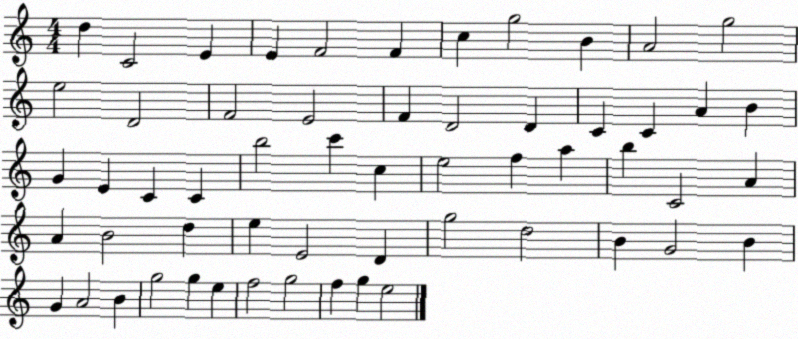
X:1
T:
M:4/4
L:1/8
K:C
d2 C4 E2 | E2 F4 F2 | c2 g4 B2 | A4 g4 |
e4 D4 | F4 E4 | F2 D4 D2 | C2 C2 A2 B2 |
G2 E2 C2 C2 | b4 c'2 c2 | e4 f2 a2 | b2 C4 A2 |
A2 B4 d2 | e2 E4 D2 | g4 d4 | B2 G4 B2 |
G2 A4 B2 | g4 g2 e2 | f4 g4 | f2 g2 e4 |]